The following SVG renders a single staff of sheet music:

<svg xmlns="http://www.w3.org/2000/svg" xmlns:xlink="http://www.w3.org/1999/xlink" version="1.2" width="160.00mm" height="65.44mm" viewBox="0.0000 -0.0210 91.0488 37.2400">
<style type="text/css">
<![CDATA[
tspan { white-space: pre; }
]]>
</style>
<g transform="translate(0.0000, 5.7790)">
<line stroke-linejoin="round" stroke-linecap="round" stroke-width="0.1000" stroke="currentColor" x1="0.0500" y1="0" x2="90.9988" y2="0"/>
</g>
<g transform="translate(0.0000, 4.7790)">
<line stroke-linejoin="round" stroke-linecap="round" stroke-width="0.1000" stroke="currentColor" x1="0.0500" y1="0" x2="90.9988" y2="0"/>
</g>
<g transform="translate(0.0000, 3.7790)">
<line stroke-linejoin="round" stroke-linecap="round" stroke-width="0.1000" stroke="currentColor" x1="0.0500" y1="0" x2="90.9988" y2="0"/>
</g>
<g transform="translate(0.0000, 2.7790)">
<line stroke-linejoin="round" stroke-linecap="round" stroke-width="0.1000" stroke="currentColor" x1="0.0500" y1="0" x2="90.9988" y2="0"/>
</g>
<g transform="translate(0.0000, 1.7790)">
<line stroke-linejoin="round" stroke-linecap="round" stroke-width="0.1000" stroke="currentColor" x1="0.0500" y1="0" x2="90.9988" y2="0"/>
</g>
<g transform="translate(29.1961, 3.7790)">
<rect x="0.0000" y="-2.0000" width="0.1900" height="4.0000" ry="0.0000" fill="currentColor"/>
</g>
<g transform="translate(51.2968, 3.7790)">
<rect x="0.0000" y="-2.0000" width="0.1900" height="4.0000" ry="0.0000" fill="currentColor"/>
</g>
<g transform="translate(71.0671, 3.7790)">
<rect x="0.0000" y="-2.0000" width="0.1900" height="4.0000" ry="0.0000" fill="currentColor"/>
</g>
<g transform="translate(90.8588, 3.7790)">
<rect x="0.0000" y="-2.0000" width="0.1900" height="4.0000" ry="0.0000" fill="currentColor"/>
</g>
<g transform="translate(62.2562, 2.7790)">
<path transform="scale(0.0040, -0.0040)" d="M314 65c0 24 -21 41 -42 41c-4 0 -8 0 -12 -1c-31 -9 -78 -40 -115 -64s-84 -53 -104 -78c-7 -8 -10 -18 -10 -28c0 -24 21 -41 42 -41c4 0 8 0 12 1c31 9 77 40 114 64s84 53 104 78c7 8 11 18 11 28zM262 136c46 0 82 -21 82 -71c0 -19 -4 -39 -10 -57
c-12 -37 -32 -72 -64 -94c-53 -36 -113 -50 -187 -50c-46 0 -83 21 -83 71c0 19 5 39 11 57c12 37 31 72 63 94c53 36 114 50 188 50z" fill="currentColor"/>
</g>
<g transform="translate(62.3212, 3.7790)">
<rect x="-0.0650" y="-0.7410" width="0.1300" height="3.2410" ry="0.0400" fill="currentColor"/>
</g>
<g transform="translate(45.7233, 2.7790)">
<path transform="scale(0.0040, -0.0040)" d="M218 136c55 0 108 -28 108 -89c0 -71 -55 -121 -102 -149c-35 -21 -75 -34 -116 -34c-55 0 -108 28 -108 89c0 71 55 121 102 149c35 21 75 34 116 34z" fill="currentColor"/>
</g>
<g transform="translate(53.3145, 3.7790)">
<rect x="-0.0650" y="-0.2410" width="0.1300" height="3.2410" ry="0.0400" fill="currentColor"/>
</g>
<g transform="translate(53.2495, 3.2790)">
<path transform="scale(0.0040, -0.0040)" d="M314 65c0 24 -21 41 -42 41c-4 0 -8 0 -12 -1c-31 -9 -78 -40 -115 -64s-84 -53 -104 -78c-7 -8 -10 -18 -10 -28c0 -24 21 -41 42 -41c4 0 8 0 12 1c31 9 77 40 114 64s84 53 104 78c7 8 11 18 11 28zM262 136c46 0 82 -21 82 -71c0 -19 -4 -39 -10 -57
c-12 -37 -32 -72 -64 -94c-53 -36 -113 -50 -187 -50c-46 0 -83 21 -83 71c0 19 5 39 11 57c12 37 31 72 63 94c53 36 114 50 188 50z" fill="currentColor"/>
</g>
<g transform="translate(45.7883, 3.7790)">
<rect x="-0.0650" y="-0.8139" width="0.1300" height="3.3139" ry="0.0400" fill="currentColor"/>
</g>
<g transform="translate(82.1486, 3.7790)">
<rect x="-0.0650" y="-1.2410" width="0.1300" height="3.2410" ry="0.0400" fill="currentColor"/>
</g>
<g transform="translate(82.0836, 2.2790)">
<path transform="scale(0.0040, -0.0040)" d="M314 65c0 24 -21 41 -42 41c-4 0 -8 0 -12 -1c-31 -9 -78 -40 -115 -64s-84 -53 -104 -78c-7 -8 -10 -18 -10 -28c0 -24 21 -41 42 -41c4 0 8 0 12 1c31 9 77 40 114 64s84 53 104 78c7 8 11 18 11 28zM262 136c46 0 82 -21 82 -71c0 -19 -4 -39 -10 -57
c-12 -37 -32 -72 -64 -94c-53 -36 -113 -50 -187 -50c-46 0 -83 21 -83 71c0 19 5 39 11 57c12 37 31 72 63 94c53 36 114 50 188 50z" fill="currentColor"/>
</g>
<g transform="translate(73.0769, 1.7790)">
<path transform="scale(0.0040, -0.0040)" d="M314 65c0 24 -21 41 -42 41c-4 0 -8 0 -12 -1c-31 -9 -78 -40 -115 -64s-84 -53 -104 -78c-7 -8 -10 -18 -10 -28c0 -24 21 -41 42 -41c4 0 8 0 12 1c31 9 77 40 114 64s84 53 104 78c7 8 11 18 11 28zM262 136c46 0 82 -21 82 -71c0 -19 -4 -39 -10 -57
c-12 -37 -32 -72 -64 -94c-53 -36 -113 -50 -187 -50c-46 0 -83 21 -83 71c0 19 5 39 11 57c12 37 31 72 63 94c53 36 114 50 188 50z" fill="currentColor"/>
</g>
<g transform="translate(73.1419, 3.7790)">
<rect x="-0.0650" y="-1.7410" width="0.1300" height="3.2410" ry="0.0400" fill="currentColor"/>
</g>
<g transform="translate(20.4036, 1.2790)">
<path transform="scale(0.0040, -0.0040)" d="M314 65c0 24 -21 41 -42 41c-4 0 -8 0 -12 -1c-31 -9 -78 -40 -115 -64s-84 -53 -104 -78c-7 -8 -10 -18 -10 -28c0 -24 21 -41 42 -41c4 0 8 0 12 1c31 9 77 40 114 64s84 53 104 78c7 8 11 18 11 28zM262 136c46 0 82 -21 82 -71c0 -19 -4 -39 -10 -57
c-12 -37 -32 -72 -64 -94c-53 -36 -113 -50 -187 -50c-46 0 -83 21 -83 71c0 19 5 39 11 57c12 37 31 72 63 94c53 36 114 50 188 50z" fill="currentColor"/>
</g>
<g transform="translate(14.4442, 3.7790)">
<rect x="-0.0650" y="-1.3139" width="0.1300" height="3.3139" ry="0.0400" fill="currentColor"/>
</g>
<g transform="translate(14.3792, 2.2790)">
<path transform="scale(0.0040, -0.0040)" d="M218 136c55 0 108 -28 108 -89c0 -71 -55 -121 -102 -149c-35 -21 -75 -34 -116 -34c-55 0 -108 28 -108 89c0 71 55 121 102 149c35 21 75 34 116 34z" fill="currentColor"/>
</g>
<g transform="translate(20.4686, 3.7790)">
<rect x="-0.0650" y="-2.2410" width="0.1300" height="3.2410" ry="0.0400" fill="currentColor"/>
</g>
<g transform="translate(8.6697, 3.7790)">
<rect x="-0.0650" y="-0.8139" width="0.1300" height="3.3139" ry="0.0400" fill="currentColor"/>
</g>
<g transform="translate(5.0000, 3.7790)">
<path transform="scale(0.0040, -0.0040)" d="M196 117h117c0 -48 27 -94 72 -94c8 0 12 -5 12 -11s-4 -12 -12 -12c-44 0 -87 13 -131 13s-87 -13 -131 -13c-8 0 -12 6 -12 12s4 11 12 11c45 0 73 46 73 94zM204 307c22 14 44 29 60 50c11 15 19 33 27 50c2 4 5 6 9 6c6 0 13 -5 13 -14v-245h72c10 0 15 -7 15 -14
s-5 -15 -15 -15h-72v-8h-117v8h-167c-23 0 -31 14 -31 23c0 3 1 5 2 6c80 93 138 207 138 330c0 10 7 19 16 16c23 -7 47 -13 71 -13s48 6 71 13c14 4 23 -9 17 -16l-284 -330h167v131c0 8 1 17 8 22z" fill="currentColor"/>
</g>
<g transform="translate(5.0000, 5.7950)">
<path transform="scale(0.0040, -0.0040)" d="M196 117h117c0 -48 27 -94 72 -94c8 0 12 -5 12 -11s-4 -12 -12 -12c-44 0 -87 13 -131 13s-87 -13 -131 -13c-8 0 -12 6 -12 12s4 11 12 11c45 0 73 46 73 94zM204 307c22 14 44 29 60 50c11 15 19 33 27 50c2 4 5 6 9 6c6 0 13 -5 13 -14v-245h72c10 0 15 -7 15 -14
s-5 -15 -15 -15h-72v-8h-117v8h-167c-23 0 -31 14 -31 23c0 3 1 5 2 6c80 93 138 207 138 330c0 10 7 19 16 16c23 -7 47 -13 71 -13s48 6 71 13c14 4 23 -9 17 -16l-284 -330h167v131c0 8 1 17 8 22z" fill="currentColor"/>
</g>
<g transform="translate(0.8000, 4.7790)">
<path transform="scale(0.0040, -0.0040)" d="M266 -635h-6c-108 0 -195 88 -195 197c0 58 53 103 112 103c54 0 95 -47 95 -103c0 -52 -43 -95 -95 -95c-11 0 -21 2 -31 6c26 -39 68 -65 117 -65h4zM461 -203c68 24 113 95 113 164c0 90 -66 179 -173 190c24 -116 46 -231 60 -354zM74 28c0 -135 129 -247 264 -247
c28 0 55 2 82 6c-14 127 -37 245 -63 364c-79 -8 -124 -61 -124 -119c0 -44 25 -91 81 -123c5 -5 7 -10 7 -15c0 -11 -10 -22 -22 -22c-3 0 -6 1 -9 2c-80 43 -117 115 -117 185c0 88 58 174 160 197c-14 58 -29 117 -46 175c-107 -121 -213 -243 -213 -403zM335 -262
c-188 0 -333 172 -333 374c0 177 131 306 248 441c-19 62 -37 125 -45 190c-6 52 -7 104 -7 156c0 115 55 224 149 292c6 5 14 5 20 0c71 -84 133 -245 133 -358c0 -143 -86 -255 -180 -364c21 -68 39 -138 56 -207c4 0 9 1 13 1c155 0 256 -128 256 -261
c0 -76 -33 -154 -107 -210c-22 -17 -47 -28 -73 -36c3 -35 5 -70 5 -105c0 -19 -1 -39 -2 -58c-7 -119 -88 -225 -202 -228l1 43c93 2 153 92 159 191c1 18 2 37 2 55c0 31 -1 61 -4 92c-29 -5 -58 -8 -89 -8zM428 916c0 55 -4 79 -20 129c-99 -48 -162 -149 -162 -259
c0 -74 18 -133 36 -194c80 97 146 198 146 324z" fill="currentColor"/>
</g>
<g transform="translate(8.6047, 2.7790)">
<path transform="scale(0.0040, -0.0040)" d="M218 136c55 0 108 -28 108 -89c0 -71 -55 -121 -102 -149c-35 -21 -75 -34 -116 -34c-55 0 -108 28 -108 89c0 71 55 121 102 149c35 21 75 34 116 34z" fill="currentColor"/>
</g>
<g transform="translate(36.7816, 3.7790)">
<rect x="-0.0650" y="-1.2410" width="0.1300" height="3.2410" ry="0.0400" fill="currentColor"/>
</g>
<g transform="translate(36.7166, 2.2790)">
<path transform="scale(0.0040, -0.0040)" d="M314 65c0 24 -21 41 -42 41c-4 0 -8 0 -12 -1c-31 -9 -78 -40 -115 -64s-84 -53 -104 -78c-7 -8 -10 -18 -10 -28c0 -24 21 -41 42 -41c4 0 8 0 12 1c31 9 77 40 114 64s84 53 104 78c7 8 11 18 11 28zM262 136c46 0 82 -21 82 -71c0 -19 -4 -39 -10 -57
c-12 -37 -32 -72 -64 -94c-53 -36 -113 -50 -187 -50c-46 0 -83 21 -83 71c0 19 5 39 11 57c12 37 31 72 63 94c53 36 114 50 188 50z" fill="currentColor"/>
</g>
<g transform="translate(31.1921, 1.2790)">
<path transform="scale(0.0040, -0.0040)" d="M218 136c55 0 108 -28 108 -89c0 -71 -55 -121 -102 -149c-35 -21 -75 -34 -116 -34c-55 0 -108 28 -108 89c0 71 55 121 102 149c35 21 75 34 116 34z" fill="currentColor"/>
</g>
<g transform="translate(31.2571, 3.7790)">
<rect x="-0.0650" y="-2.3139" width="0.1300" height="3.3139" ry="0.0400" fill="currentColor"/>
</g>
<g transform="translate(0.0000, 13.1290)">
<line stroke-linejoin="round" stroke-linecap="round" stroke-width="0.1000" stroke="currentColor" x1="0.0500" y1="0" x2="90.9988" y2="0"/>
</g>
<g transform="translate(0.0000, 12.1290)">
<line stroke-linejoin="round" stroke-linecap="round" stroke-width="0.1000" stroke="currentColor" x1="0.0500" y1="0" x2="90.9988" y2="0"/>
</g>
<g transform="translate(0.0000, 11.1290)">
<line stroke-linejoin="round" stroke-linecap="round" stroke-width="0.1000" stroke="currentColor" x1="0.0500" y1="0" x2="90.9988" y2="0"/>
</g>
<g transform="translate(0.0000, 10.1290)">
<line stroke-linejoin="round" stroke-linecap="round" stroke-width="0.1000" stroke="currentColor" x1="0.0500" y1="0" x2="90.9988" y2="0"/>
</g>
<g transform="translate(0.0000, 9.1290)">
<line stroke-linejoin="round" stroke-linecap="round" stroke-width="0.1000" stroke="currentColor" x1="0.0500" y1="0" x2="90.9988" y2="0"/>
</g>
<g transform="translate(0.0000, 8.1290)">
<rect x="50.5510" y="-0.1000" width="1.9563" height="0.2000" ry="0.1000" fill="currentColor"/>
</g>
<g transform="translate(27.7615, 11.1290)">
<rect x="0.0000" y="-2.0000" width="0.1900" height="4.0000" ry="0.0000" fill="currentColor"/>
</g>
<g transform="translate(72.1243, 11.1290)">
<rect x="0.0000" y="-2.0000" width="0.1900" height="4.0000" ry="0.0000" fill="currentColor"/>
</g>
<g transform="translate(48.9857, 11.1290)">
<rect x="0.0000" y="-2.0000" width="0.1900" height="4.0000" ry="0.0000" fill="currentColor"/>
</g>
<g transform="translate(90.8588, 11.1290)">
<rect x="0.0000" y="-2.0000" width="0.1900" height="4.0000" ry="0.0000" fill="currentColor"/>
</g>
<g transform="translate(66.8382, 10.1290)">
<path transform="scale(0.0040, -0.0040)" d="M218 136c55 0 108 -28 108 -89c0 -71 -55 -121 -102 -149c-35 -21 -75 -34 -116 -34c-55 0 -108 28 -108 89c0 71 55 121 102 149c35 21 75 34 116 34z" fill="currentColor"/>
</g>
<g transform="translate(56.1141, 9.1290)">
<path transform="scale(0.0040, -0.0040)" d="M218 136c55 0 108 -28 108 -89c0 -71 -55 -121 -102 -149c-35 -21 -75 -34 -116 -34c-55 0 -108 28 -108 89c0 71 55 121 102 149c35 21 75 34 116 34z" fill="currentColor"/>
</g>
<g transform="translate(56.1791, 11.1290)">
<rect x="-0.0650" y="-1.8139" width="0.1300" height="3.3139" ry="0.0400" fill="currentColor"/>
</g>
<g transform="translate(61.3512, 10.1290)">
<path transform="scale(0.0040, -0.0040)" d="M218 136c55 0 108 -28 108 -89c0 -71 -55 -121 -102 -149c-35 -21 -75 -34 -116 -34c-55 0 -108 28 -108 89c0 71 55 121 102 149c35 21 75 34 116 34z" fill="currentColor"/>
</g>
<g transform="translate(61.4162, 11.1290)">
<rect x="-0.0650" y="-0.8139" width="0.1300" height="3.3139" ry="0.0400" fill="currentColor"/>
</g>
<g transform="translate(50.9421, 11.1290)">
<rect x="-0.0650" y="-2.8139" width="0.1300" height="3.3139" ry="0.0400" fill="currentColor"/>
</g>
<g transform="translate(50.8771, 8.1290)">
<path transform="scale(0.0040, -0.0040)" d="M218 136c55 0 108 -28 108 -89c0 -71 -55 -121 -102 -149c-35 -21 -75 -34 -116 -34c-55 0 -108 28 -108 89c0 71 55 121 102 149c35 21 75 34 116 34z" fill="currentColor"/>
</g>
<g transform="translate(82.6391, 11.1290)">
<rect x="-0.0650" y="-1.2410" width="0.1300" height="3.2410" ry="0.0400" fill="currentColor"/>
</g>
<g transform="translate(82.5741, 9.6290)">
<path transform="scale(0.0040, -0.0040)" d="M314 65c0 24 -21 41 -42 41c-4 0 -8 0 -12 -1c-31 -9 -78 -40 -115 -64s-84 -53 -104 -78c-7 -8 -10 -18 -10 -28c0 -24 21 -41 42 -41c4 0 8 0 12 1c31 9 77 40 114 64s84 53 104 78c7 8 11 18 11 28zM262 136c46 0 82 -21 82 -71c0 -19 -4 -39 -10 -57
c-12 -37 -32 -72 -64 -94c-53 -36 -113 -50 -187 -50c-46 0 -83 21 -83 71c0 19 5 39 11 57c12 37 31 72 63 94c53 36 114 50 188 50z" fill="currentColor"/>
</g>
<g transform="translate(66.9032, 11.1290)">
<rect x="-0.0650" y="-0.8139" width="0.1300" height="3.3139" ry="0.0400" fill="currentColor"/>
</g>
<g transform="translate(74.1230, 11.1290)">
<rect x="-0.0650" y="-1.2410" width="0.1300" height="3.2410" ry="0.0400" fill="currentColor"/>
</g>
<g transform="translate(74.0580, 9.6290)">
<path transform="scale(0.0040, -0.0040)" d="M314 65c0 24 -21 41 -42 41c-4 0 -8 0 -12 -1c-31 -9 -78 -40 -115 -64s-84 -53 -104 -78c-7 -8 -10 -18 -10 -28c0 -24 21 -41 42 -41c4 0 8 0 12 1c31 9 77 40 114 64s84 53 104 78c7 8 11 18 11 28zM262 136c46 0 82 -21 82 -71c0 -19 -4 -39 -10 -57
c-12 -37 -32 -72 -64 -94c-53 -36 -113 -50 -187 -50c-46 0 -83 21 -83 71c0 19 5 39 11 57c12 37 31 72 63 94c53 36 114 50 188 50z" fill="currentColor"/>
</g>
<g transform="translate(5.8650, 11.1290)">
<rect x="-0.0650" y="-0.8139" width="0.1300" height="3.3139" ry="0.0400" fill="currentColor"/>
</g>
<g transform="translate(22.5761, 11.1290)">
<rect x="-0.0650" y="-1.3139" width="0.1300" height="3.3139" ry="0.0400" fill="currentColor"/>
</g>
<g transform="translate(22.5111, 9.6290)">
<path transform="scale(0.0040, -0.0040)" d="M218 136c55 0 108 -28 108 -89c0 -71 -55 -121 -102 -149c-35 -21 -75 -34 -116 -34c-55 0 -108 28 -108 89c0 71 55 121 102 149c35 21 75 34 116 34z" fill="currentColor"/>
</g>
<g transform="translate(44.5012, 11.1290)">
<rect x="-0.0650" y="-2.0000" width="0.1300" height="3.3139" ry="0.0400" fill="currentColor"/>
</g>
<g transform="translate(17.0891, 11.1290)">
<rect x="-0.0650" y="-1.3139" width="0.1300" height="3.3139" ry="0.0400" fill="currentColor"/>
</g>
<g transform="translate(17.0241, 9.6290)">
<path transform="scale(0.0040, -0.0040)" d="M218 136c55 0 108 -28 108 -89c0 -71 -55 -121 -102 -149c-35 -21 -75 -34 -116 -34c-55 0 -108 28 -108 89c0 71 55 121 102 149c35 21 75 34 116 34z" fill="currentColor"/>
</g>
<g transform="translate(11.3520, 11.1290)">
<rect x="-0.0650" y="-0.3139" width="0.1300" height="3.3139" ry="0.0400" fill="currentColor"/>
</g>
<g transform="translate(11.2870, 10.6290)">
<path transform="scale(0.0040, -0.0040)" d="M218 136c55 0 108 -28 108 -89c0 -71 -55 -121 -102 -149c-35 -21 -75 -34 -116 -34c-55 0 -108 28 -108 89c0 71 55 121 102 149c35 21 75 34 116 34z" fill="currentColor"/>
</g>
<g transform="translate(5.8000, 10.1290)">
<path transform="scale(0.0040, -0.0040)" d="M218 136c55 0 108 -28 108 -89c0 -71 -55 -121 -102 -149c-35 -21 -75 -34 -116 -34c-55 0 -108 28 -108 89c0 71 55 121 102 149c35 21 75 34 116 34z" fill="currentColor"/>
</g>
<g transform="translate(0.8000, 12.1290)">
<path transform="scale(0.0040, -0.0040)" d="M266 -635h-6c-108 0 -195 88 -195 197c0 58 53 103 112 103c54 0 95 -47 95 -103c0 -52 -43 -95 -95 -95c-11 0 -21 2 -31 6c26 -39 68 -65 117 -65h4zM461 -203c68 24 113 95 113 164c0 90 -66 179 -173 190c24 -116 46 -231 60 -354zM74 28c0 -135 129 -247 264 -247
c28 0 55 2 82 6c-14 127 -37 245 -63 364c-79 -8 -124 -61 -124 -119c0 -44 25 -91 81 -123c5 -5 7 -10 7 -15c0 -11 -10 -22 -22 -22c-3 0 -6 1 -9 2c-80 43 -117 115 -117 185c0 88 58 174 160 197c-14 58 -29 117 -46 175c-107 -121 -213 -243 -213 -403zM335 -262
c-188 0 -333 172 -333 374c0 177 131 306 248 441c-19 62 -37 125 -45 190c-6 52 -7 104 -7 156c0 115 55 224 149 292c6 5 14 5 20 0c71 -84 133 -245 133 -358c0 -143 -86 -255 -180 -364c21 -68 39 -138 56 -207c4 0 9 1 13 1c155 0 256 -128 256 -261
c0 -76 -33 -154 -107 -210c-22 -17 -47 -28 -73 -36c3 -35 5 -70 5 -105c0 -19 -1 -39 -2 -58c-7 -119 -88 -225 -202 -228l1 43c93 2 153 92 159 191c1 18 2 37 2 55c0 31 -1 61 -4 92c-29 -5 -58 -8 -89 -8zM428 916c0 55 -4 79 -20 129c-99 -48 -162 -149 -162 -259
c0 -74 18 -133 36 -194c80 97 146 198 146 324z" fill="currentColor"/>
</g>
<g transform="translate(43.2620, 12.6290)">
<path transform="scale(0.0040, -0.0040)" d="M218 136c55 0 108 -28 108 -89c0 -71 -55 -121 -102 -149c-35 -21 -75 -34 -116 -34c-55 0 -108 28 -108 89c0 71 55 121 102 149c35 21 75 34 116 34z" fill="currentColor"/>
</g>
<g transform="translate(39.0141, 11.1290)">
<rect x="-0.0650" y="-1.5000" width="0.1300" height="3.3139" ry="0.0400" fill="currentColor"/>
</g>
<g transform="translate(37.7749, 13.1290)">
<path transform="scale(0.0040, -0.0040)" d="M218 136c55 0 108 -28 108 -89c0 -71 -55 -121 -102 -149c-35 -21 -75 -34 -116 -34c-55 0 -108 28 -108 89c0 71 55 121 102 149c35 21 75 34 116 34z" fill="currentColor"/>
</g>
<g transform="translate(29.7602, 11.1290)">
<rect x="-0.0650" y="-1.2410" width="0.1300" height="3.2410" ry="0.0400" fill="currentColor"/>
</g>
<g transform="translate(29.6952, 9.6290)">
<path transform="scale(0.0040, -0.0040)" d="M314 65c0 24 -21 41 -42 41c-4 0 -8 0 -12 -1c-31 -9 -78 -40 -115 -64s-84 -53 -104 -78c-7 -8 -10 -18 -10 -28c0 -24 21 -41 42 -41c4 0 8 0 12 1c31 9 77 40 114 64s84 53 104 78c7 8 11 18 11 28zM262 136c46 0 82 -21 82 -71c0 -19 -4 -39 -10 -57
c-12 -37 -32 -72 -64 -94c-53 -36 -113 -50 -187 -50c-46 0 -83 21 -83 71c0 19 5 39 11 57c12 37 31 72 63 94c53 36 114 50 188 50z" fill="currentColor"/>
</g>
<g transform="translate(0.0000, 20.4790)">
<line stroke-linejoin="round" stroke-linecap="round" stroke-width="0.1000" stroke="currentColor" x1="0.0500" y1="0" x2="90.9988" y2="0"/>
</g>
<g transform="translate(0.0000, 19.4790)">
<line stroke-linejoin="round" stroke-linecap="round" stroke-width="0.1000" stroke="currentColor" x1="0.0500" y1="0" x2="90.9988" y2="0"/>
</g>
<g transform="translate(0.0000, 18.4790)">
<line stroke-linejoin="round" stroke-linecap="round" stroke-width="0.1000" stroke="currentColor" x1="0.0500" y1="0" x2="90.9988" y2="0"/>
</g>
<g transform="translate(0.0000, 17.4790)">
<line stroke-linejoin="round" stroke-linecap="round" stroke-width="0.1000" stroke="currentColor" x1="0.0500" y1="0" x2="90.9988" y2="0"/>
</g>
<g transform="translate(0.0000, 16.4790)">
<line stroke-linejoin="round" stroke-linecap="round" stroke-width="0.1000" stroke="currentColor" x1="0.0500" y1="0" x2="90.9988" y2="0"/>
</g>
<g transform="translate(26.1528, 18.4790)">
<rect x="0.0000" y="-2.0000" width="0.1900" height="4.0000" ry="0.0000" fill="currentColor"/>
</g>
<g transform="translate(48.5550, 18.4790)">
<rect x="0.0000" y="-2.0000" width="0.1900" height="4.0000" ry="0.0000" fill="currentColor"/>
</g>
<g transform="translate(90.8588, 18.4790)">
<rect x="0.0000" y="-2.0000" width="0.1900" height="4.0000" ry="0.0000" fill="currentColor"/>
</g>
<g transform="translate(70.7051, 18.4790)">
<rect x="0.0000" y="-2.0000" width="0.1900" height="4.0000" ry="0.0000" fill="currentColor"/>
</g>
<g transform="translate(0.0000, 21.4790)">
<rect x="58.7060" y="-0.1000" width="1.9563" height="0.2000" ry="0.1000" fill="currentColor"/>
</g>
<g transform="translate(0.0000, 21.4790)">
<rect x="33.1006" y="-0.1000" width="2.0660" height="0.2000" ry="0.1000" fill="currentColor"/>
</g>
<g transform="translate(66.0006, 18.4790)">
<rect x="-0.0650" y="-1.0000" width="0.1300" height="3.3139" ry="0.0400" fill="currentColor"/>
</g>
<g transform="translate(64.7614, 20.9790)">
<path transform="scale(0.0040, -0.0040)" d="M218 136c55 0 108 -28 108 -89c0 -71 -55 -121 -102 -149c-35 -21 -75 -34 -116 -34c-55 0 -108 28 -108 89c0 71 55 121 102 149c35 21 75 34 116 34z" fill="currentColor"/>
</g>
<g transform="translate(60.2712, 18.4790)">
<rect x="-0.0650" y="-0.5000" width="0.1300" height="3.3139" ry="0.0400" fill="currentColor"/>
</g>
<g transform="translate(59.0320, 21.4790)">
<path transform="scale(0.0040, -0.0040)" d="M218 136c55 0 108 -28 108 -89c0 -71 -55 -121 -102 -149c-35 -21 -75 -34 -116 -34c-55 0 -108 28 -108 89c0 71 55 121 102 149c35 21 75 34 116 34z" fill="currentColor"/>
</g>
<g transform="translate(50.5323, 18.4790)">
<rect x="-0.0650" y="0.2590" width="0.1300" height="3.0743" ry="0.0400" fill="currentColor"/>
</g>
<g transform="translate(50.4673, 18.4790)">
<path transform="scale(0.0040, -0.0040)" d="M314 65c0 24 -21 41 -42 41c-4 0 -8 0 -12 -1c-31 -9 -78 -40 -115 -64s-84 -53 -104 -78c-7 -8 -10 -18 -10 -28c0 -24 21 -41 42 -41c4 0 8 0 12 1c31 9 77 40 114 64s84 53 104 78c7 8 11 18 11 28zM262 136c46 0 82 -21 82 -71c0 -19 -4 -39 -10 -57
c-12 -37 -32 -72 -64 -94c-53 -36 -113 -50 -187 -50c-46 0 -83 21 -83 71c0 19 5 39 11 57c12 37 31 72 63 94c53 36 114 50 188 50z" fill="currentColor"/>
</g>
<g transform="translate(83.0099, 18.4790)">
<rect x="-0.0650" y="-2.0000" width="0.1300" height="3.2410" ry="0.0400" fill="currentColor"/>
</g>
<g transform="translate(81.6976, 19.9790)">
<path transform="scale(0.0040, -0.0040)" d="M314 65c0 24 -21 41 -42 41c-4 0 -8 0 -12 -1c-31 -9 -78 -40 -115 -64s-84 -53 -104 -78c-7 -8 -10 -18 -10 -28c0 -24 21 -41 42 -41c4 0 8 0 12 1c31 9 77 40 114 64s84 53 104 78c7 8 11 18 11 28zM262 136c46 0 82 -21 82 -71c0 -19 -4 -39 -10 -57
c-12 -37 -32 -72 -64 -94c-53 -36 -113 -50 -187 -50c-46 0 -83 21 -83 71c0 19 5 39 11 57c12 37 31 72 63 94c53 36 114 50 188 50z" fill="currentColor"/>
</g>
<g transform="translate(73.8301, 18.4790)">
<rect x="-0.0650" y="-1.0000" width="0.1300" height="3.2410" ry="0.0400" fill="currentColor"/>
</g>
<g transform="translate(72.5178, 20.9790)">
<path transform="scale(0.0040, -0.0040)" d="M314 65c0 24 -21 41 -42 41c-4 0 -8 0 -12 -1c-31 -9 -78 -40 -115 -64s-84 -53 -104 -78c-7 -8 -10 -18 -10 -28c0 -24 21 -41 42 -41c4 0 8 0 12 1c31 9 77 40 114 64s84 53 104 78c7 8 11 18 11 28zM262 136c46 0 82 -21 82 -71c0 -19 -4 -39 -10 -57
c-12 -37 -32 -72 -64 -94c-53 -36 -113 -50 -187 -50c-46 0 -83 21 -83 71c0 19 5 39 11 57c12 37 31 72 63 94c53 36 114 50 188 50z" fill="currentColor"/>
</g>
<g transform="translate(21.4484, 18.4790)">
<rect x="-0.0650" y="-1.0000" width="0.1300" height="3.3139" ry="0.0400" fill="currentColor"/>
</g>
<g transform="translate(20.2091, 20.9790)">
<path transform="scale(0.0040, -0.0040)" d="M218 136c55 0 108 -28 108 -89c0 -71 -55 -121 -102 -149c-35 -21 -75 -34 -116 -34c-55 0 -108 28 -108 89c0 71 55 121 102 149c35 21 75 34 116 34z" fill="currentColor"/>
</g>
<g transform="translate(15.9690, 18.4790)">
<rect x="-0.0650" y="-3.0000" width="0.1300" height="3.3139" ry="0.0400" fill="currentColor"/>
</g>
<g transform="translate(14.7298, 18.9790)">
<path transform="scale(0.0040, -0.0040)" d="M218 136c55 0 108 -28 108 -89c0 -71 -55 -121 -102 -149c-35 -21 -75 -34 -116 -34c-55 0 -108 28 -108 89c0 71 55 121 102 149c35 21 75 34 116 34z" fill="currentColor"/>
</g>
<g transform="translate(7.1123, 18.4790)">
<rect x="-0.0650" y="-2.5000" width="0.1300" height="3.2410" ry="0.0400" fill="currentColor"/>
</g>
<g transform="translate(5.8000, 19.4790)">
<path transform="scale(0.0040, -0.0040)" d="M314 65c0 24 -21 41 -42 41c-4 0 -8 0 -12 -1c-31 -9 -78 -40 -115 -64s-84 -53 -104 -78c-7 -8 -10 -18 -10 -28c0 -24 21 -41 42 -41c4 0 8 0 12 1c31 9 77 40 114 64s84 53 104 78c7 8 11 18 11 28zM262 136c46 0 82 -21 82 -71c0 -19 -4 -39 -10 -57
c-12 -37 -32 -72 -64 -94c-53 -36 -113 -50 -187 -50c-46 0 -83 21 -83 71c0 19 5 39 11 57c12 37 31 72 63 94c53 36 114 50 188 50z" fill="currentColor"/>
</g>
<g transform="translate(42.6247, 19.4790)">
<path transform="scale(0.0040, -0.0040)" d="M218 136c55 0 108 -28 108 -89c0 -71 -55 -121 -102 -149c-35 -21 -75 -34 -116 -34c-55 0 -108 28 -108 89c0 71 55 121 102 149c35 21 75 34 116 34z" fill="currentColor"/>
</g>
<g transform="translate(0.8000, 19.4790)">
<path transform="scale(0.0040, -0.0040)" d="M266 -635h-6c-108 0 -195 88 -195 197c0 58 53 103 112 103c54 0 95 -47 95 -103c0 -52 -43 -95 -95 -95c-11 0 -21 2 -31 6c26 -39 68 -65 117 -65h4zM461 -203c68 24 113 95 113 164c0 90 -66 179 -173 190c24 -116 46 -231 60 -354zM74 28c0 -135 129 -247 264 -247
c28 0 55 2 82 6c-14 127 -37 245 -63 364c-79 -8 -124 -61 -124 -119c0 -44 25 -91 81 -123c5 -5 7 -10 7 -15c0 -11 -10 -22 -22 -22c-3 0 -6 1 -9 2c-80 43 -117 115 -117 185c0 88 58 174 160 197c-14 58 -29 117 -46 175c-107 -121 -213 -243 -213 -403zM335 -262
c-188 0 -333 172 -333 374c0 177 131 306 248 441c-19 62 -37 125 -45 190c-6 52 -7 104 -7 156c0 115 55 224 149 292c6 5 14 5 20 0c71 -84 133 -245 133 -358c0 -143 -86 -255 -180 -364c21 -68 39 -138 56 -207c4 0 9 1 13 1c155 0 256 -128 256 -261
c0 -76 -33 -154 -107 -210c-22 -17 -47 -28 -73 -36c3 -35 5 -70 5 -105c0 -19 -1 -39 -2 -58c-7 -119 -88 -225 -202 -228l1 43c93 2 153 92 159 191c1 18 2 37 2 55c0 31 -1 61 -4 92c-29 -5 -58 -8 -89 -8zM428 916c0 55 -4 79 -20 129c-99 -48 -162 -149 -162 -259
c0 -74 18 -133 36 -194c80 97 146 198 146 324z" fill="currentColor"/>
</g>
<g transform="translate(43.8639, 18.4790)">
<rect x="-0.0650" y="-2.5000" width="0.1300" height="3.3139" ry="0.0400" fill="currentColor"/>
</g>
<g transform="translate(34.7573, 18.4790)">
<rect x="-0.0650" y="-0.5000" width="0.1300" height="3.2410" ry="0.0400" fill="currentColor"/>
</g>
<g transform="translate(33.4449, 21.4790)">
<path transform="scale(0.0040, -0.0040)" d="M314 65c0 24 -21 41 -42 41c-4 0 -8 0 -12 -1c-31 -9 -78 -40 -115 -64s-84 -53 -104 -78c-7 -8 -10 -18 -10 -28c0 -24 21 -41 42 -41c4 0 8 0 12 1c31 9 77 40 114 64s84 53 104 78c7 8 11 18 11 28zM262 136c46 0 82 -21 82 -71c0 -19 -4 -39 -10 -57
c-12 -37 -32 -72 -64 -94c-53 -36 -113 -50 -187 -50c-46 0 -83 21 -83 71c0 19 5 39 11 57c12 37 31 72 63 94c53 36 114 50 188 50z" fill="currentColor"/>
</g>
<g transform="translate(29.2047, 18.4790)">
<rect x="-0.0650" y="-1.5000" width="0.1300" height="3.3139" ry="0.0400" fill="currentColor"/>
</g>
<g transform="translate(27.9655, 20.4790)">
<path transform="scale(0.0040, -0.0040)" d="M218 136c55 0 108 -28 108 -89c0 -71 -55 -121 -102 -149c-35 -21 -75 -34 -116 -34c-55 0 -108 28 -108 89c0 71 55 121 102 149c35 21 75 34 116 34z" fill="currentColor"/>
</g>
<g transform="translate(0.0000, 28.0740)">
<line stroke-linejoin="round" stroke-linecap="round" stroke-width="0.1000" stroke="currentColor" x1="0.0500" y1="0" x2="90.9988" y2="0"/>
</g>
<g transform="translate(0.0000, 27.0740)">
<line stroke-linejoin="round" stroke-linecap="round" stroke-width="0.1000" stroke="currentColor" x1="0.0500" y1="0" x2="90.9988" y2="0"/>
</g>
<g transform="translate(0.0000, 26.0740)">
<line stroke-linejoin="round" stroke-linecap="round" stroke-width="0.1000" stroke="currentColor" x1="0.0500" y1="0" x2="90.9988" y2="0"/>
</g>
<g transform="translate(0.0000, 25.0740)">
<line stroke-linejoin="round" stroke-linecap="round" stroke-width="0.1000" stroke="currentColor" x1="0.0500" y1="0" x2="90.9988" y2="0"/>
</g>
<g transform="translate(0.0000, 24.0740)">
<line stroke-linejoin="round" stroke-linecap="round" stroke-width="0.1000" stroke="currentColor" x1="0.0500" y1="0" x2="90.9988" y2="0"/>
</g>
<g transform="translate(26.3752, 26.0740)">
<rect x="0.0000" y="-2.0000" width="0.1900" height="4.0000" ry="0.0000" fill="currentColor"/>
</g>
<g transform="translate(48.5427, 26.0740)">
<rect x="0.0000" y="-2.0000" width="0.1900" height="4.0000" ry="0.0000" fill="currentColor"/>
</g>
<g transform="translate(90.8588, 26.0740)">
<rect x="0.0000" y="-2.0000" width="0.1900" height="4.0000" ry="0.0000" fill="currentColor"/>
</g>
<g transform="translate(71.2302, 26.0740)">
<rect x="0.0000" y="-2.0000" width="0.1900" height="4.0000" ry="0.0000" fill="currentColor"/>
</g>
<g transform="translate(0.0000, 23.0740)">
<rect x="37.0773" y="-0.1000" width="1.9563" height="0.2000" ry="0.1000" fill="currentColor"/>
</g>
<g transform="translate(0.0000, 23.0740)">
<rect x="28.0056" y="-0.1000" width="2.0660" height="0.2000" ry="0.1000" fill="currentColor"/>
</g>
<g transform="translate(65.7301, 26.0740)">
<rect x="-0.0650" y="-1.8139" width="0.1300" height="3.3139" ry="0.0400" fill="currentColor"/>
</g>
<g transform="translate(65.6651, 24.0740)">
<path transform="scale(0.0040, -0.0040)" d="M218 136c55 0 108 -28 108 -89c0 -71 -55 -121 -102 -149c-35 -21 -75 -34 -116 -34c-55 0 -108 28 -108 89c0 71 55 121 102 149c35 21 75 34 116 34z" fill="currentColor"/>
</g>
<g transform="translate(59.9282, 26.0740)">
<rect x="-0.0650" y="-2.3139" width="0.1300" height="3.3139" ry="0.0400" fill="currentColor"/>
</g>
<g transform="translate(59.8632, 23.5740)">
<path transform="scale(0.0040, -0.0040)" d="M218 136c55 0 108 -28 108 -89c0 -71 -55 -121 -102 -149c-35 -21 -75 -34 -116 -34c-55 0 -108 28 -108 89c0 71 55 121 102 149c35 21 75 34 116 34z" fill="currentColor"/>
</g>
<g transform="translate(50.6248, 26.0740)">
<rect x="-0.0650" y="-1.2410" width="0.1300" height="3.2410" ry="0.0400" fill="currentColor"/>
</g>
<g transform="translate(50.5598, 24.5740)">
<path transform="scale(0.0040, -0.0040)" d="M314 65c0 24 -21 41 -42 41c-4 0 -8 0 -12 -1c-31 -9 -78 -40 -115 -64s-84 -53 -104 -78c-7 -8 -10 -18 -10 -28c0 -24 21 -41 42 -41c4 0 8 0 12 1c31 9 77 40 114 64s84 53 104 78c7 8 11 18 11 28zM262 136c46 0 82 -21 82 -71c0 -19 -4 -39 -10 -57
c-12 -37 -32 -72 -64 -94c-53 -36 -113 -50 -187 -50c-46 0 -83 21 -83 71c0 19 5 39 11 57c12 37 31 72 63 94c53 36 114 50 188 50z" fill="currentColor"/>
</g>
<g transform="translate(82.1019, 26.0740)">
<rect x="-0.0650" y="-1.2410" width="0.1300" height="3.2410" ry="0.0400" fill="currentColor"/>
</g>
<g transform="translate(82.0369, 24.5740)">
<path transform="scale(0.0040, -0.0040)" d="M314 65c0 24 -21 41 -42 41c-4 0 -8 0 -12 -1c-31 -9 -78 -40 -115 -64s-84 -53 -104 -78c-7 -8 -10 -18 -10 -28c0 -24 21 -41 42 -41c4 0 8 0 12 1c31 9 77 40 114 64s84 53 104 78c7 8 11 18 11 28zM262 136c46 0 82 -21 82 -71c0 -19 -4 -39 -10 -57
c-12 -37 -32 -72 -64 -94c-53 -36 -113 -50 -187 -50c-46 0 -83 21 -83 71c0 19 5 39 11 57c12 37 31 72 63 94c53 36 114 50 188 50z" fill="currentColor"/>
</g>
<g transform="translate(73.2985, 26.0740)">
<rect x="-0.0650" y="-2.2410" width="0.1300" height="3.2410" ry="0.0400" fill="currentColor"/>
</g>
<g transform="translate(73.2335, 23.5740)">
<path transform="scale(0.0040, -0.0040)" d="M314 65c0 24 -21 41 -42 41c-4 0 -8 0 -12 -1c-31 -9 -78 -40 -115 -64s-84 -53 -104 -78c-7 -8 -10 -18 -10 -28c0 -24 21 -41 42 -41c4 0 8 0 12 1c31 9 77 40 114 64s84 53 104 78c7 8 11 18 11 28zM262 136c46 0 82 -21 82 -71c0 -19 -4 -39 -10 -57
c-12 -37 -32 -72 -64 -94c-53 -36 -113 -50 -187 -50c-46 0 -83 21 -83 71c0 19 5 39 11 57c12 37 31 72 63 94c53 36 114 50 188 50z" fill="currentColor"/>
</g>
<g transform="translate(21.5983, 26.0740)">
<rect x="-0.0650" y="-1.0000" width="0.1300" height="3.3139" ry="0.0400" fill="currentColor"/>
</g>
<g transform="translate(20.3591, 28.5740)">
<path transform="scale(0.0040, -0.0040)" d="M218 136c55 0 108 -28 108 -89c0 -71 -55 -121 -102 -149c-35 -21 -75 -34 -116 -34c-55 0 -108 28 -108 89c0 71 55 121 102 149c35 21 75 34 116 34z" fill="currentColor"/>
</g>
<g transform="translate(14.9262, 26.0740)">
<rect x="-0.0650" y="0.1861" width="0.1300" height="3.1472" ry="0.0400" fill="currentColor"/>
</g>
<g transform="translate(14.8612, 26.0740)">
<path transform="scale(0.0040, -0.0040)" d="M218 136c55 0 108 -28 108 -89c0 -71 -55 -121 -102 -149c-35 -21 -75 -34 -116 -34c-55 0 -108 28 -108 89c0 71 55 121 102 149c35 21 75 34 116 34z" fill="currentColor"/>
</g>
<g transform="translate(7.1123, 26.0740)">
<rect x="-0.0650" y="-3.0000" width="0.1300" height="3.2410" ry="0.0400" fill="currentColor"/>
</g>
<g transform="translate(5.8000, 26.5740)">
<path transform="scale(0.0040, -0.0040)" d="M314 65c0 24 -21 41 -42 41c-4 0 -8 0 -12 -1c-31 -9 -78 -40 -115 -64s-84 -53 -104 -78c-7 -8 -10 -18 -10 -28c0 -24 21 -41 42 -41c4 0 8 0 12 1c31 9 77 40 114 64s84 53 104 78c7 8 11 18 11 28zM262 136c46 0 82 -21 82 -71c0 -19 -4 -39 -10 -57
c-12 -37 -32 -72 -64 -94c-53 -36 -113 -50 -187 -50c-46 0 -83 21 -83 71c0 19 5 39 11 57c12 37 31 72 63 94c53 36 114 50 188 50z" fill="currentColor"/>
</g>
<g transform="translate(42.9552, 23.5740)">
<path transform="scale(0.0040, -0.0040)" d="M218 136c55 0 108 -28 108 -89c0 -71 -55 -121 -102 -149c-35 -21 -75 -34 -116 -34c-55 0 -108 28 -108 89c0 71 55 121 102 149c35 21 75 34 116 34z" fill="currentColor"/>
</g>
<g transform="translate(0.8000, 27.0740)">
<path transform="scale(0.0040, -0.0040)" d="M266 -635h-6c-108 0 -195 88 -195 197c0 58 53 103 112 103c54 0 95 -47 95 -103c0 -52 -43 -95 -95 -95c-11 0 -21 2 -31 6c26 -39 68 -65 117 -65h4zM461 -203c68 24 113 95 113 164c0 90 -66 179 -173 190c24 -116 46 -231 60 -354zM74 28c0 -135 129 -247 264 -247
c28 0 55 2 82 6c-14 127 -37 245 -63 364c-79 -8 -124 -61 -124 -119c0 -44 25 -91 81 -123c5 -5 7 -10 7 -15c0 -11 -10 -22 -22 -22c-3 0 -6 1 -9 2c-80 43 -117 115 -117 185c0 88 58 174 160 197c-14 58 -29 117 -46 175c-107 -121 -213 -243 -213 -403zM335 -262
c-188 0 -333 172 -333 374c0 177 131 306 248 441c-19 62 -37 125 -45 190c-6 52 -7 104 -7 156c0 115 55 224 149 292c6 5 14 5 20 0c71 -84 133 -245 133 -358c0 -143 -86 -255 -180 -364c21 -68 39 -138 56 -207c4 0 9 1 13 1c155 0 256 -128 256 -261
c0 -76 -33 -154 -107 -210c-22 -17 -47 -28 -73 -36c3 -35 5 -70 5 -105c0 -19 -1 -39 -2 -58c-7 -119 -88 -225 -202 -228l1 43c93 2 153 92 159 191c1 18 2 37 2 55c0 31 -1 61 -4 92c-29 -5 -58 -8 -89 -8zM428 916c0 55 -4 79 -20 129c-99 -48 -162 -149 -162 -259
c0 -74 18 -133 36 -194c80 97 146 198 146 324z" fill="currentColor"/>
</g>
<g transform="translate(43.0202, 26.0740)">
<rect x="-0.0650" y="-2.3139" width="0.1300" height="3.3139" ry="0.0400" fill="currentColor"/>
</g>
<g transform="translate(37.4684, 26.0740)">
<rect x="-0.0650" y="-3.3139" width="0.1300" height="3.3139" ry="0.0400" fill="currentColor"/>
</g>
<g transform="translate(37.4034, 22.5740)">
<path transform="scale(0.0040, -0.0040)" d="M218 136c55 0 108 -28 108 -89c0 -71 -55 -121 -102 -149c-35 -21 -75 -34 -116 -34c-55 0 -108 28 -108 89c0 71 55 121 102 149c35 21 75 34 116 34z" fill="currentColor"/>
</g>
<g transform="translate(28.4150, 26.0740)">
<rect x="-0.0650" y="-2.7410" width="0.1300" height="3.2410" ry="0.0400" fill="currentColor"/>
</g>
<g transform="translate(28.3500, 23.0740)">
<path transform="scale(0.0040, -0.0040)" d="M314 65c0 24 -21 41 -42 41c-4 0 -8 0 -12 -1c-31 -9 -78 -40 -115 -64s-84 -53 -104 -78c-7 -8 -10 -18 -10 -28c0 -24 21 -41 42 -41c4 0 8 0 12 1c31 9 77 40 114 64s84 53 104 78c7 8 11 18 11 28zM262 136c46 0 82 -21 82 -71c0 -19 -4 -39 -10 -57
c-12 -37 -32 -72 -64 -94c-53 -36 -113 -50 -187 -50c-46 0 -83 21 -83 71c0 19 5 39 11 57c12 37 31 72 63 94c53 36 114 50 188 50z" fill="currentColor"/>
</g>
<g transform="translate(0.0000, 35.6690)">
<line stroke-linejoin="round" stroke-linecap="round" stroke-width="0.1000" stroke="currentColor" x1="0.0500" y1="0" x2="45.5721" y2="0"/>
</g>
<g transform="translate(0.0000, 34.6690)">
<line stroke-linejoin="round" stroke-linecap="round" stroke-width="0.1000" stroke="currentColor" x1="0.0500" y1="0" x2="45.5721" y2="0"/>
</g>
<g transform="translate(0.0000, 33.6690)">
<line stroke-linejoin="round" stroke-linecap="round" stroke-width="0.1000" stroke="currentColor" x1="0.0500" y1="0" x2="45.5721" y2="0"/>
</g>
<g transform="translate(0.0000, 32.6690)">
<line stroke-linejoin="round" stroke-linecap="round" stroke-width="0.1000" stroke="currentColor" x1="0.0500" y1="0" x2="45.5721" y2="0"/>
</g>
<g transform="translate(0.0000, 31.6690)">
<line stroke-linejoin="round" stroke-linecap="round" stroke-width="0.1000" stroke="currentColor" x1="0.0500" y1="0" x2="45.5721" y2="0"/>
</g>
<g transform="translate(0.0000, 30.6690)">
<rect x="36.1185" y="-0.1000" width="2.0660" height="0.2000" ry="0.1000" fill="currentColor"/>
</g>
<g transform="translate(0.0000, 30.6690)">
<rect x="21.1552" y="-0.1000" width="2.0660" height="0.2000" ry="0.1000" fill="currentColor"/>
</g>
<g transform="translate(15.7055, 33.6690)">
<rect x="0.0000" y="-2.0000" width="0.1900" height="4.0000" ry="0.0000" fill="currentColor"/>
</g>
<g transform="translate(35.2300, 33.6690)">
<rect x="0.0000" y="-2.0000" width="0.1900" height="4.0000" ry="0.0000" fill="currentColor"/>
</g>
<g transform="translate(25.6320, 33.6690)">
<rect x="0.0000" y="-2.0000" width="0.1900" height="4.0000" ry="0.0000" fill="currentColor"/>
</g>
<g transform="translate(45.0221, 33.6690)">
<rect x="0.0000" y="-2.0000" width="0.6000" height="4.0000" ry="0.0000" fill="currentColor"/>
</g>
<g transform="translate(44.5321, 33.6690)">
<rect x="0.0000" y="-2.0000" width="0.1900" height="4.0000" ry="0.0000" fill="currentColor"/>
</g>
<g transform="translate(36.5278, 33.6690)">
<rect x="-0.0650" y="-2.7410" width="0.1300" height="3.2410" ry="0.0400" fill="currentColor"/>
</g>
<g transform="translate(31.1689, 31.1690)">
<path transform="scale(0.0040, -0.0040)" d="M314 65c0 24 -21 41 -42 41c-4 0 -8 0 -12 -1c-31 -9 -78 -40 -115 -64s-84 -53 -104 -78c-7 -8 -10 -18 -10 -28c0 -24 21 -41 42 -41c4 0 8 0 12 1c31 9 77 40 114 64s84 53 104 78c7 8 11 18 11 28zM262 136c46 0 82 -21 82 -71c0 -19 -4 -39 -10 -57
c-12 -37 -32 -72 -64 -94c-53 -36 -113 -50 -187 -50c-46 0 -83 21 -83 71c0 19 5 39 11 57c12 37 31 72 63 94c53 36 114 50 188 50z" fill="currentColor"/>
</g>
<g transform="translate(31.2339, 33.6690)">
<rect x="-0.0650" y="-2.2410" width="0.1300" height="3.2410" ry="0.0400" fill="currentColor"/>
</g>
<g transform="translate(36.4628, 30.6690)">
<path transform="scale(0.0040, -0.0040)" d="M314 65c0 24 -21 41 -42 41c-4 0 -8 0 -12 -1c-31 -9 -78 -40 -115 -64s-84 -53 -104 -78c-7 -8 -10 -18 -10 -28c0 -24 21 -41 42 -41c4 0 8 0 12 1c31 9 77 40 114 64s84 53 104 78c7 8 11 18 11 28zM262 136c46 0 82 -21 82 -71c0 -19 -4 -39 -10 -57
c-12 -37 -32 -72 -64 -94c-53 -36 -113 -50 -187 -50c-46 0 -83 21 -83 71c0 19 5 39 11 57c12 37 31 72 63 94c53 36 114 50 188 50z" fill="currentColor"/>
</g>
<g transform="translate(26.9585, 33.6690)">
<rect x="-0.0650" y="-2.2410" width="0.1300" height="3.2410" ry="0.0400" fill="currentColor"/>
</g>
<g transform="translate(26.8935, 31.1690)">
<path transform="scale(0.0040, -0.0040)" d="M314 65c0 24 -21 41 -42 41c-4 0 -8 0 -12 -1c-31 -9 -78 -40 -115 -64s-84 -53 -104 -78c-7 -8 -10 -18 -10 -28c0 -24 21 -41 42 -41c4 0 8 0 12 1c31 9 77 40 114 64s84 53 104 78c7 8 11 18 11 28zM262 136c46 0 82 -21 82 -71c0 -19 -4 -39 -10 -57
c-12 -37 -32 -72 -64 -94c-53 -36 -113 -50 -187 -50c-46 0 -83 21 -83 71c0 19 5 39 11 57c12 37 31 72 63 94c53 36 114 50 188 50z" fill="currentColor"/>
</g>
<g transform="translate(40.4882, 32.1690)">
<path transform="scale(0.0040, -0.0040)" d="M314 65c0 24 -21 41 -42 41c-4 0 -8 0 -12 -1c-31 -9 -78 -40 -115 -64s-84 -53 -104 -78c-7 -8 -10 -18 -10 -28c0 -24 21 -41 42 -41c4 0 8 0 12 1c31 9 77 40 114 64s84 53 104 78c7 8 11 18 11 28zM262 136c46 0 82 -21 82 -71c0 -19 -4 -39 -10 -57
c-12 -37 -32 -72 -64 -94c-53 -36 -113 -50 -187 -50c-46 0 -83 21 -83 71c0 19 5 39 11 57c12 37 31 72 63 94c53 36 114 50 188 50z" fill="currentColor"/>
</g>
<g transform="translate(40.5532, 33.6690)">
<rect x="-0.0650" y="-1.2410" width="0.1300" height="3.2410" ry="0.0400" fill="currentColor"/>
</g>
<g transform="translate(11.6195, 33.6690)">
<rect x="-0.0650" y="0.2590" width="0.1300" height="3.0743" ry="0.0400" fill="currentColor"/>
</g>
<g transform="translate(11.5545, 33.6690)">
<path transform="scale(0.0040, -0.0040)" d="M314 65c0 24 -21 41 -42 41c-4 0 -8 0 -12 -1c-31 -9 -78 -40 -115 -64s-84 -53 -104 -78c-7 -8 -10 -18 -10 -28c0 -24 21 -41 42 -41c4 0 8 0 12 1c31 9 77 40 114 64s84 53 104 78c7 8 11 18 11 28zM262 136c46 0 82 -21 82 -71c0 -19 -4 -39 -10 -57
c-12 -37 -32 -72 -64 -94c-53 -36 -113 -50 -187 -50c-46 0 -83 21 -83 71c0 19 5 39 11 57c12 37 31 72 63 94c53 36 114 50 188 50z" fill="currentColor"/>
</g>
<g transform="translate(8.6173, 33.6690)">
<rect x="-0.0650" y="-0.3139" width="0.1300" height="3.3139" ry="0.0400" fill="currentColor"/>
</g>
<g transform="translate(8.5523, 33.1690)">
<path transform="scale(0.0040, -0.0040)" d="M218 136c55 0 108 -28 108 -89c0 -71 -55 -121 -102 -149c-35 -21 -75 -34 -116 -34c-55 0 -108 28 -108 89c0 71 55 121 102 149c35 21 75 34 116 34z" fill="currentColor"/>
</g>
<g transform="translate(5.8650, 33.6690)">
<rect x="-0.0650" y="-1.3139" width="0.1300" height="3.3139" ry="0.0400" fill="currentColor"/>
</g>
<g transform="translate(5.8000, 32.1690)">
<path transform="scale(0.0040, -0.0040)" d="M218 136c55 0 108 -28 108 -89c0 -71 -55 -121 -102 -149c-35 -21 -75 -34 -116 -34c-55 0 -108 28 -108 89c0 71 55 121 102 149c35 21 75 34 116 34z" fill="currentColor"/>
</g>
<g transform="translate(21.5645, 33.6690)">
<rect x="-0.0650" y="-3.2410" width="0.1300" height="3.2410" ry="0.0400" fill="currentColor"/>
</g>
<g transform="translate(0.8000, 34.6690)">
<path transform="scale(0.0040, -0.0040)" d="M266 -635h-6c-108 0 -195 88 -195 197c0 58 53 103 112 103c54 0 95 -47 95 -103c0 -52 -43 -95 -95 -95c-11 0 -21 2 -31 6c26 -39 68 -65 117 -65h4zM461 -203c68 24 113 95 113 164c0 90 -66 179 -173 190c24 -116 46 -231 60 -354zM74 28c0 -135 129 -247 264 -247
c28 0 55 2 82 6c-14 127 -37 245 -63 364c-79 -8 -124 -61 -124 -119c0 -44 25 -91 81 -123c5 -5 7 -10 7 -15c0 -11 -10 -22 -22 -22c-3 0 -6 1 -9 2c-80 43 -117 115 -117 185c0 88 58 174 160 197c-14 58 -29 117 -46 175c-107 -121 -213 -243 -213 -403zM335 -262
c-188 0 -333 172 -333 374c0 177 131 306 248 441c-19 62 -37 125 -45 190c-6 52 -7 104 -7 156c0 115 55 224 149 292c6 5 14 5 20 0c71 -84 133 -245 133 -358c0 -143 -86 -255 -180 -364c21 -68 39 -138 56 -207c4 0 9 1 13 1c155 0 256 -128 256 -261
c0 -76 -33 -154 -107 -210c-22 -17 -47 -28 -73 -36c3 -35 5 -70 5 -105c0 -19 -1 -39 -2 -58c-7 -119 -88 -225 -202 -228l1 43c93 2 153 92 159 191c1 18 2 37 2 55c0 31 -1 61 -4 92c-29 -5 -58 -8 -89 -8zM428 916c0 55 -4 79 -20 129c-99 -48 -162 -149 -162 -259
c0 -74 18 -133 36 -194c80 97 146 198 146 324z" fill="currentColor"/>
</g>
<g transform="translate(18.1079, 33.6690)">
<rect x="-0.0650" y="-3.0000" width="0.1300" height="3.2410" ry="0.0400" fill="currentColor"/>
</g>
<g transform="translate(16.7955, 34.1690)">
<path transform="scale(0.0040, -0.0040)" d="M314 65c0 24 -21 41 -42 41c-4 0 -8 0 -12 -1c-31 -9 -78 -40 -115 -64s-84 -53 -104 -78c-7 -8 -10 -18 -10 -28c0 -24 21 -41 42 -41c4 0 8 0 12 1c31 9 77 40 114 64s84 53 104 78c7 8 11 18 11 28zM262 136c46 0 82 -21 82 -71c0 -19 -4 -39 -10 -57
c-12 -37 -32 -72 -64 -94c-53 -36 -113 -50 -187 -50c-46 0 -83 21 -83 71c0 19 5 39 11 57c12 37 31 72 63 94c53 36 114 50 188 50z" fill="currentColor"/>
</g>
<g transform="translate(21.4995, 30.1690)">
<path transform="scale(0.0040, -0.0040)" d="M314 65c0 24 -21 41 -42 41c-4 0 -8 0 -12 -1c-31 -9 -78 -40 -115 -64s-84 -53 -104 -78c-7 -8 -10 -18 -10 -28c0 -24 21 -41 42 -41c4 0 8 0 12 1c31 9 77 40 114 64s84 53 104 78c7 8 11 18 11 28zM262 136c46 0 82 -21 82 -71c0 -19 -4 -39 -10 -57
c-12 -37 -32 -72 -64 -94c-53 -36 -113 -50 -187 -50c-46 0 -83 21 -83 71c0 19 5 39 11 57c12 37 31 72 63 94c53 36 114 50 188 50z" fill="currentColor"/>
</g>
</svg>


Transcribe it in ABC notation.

X:1
T:
M:4/4
L:1/8
K:C
d2 e2 g4 | g2 e4 d2 | c4 d4 | f4 e4 |
d2 c2 e2 e2 | e4 E2 F2 | a2 f2 d2 d2 | e4 e4 |
G4 A2 D2 | E2 C4 G2 | B4 C2 D2 | D4 F4 |
A4 B2 D2 | a4 b2 g2 | e4 g2 f2 | g4 e4 |
e2 c2 B4 | A4 b4 | g4 g4 | a4 e4 |]